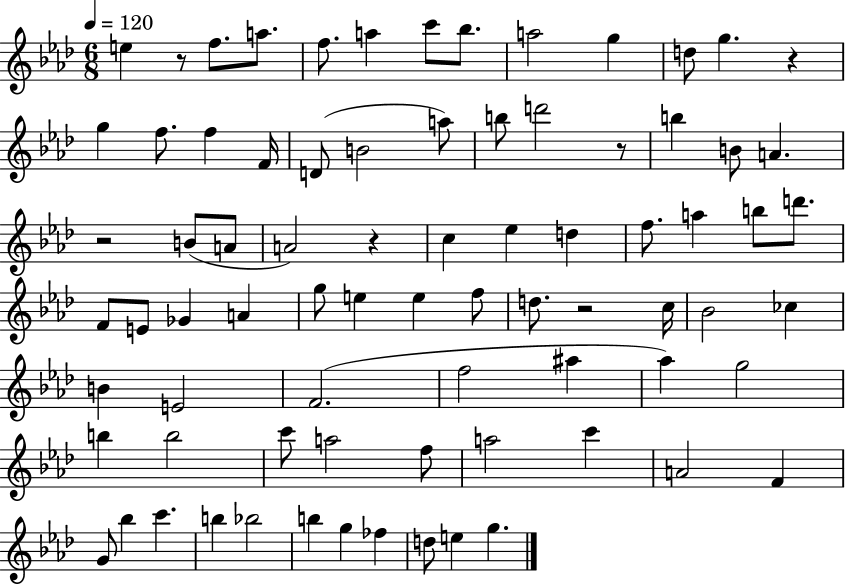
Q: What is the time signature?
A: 6/8